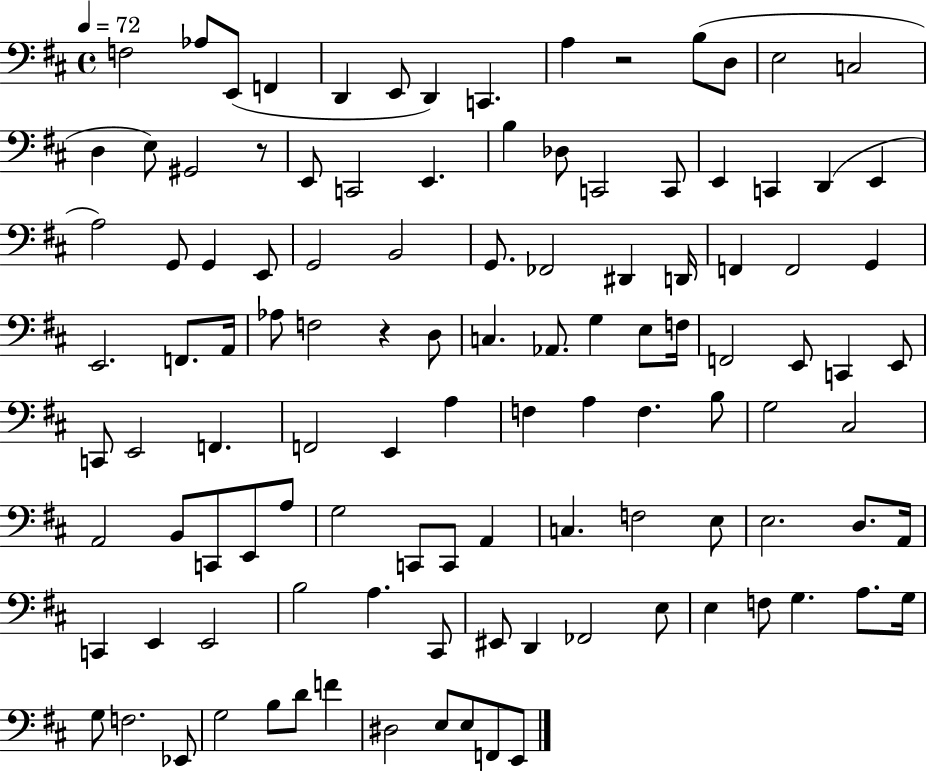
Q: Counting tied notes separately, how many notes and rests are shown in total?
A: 112